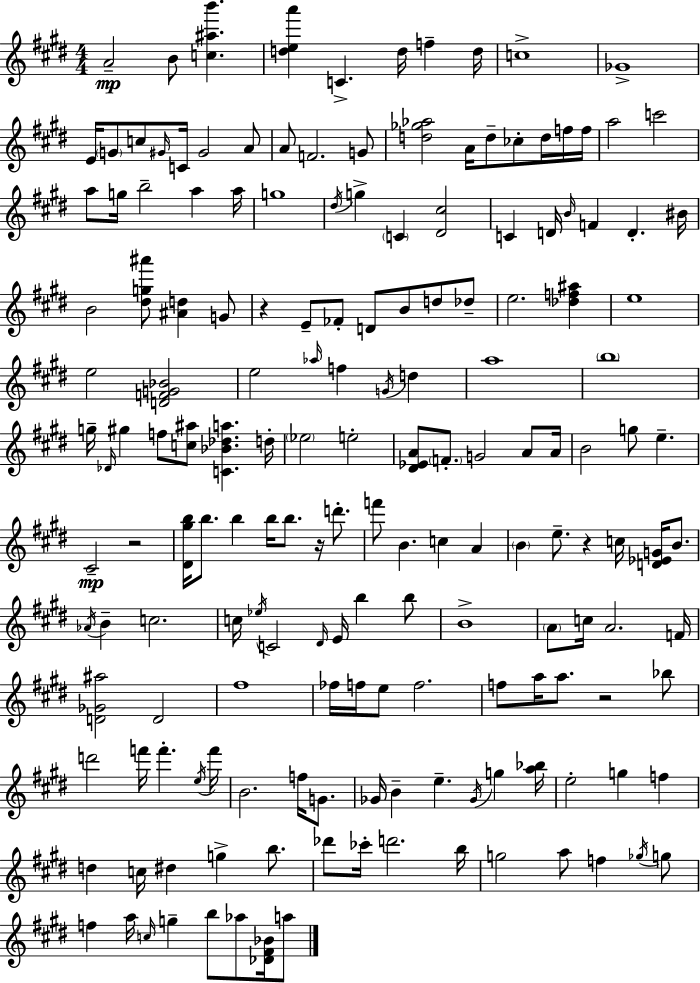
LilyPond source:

{
  \clef treble
  \numericTimeSignature
  \time 4/4
  \key e \major
  a'2--\mp b'8 <c'' ais'' b'''>4. | <d'' e'' a'''>4 c'4.-> d''16 f''4-- d''16 | c''1-> | ges'1-> | \break e'16 \parenthesize g'8 c''8 \grace { gis'16 } c'16 gis'2 a'8 | a'8 f'2. g'8 | <d'' ges'' aes''>2 a'16 d''8-- ces''8-. d''16 f''16 f''16 | a''2 c'''2 | \break a''8 g''16 b''2-- a''4 a''16 | g''1 | \acciaccatura { dis''16 } g''4-> \parenthesize c'4 <dis' cis''>2 | c'4 d'16 \grace { b'16 } f'4 d'4.-. bis'16 | \break b'2 <dis'' g'' ais'''>8 <ais' d''>4 g'8 | r4 e'8-- fes'8-. d'8 b'8 d''8 des''8-- | e''2. <des'' f'' ais''>4 | e''1 | \break e''2 <d' f' g' bes'>2 | e''2 \grace { aes''16 } f''4 \acciaccatura { g'16 } d''4 | a''1 | \parenthesize b''1 | \break g''16-- \grace { des'16 } gis''4 f''8 <c'' ais''>8 <c' bes' des'' a''>4. d''16-. | \parenthesize ees''2 e''2-. | <dis' ees' a'>8 \parenthesize f'8.-. g'2 a'8 a'16 | b'2 g''8 e''4.-- | \break cis'2--\mp r2 | <dis' gis'' b''>16 b''8. b''4 b''16 b''8. r16 d'''8.-. | f'''8 b'4. c''4 a'4 | \parenthesize b'4 e''8.-- r4 c''16 <d' ees' g'>16 b'8. | \break \acciaccatura { aes'16 } b'4-- c''2. | c''16 \acciaccatura { ees''16 } c'2 \grace { dis'16 } e'16 b''4 b''8 | b'1-> | \parenthesize a'8 c''16 a'2. f'16 | \break <d' ges' ais''>2 d'2 | fis''1 | fes''16 f''16 e''8 f''2. | f''8 a''16 a''8. r2 bes''8 | \break d'''2 f'''16 f'''4.-. \acciaccatura { e''16 } f'''16 | b'2. f''16 g'8. | ges'16 b'4-- e''4.-- \acciaccatura { ges'16 } g''4 <a'' bes''>16 | e''2-. g''4 f''4 | \break d''4 c''16 dis''4 g''4-> b''8. | des'''8 ces'''16-. d'''2. b''16 | g''2 a''8 f''4 \acciaccatura { ges''16 } g''8 | f''4 a''16 \grace { c''16 } g''4-- b''8 aes''8 <des' fis' bes'>16 a''8 | \break \bar "|."
}